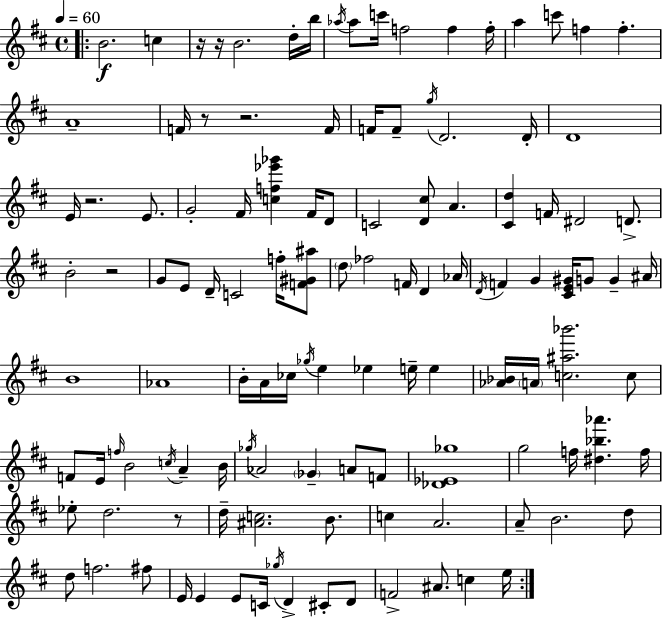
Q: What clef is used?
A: treble